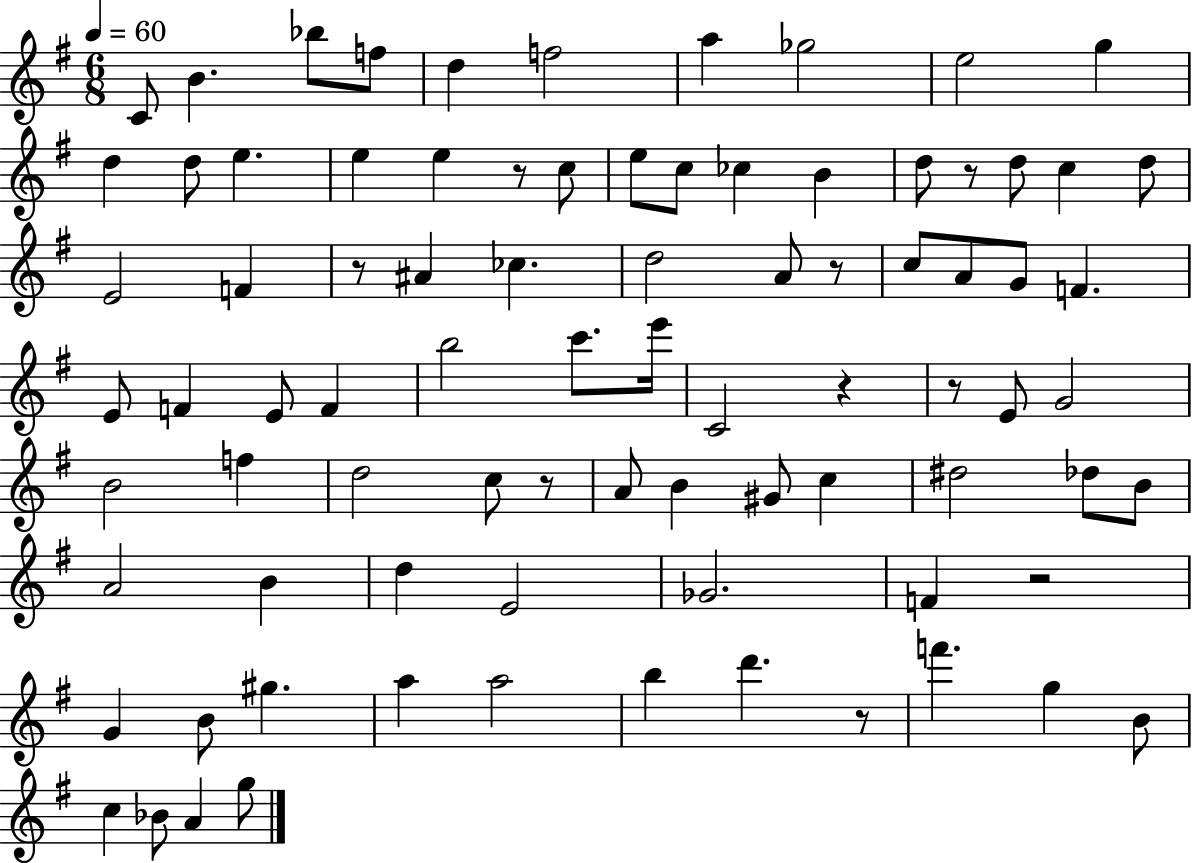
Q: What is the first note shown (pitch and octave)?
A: C4